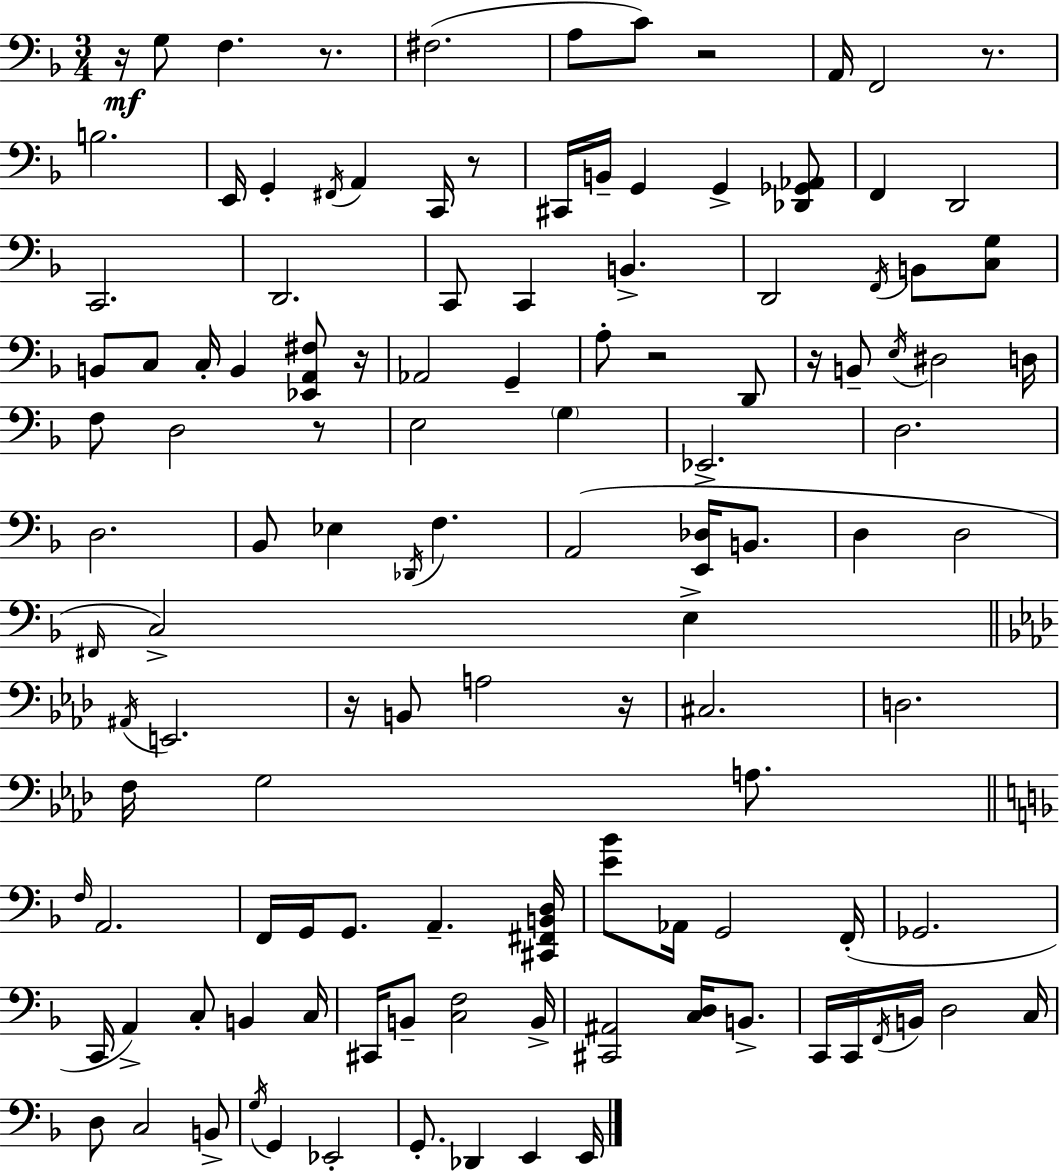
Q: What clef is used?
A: bass